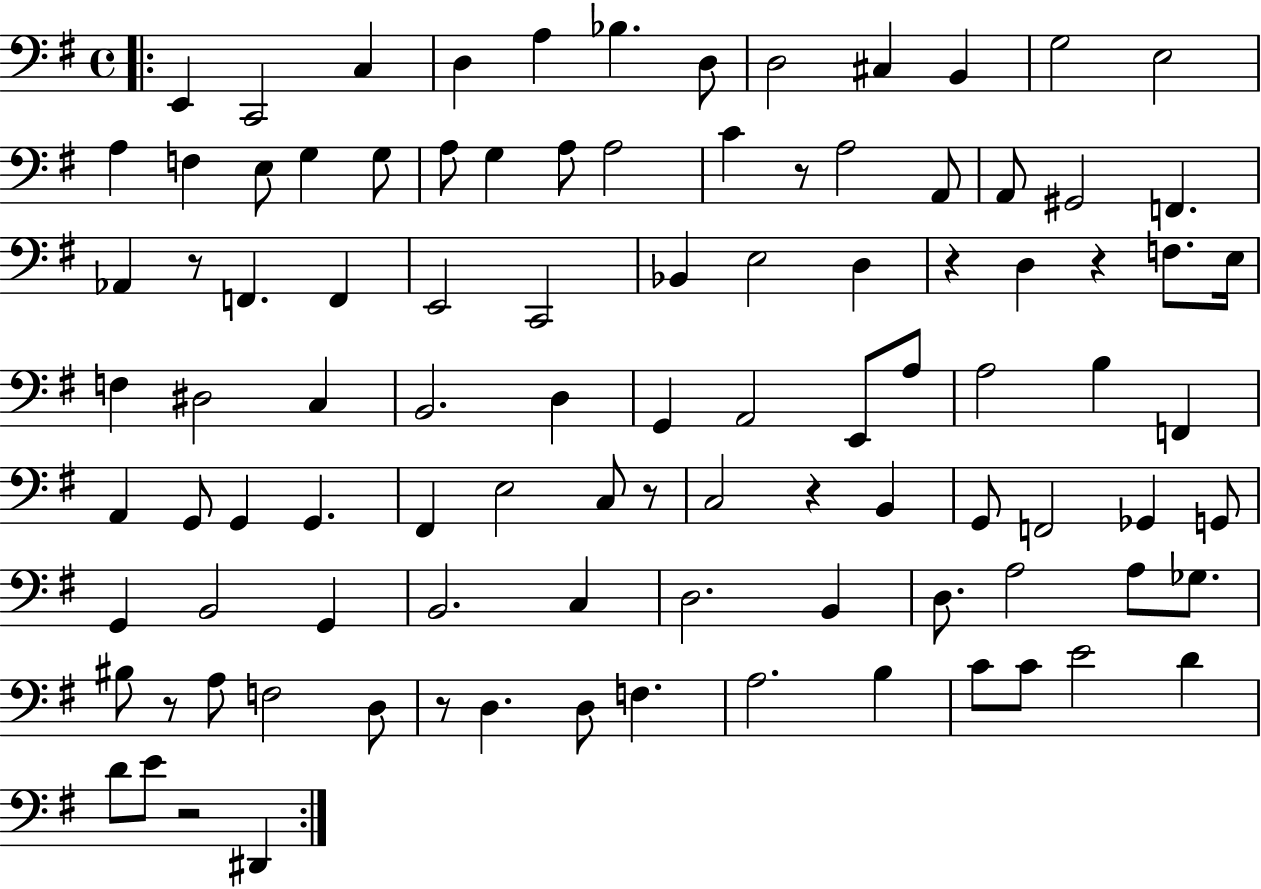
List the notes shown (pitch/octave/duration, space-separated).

E2/q C2/h C3/q D3/q A3/q Bb3/q. D3/e D3/h C#3/q B2/q G3/h E3/h A3/q F3/q E3/e G3/q G3/e A3/e G3/q A3/e A3/h C4/q R/e A3/h A2/e A2/e G#2/h F2/q. Ab2/q R/e F2/q. F2/q E2/h C2/h Bb2/q E3/h D3/q R/q D3/q R/q F3/e. E3/s F3/q D#3/h C3/q B2/h. D3/q G2/q A2/h E2/e A3/e A3/h B3/q F2/q A2/q G2/e G2/q G2/q. F#2/q E3/h C3/e R/e C3/h R/q B2/q G2/e F2/h Gb2/q G2/e G2/q B2/h G2/q B2/h. C3/q D3/h. B2/q D3/e. A3/h A3/e Gb3/e. B#3/e R/e A3/e F3/h D3/e R/e D3/q. D3/e F3/q. A3/h. B3/q C4/e C4/e E4/h D4/q D4/e E4/e R/h D#2/q